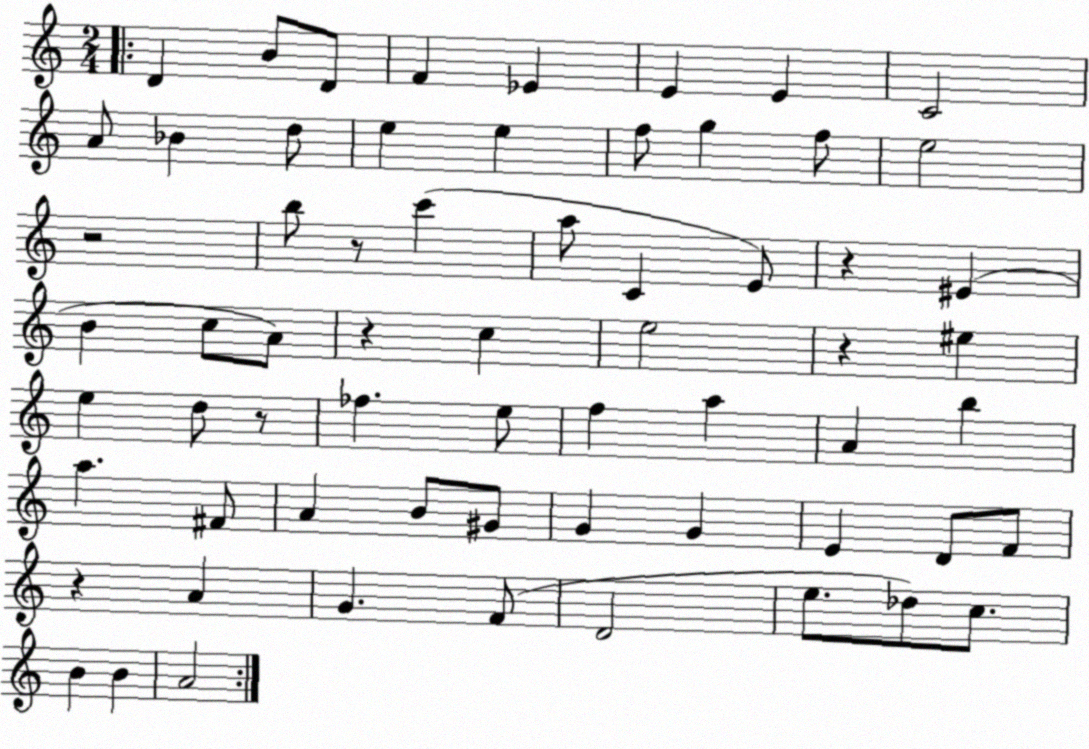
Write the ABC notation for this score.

X:1
T:
M:2/4
L:1/8
K:C
|: D2 B D | F2 _E2 | E2 E2 | C4 |
A _B2 d | e2 e2 | f g2 f | e4 |
z4 | b z (c'2 | a C2 E) | z2 (^E2 |
B2 c A) | z2 c2 | e4 | z2 ^e2 |
e2 d z | _f3 e | f2 a2 | A2 b2 |
a3 ^F | A2 B ^G | G2 G2 | E2 D F |
z2 A2 | G3 (F | D4 | e3/2 _d) c3/2 |
B2 B2 | A4 :|